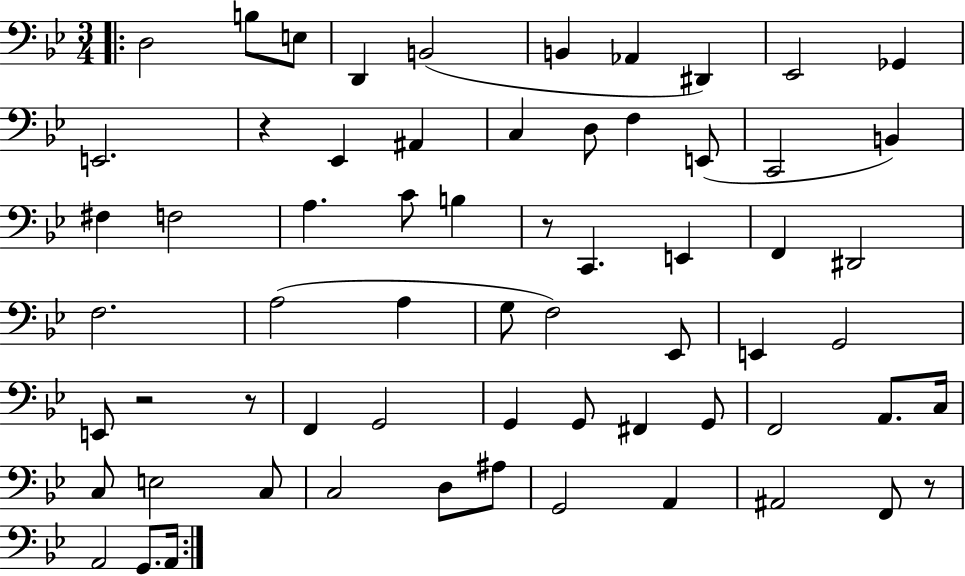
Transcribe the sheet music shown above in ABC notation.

X:1
T:
M:3/4
L:1/8
K:Bb clef=bass
|: D,4 =B, =E, | D,,2 (=B,,4 | =B,,2 _A,,2 ^D,,2) | E,,4 _G,,2 |
=E,,6 | z2 E,,2 ^A,,2 | C,2 D, F,2 (=E,, | C,,4 =B,,2) |
^F,2 =F,4 | A,3 C =B,2 | z C,,3 =E,,2 | F,,2 ^D,,4 |
F,6 | (A,4 A,2 | G, F,4) E,, | =E,,2 G,,4 |
=E,, z4 z | F,,2 G,,4 | G,,2 G,, ^F,,2 G,, | F,,4 A,,3/2 C,/2 |
C, =E,4 C, | C,4 D, ^A, | G,,4 A,,2 | ^A,,4 F,, z |
A,,4 G,,3/2 A,,/2 :|